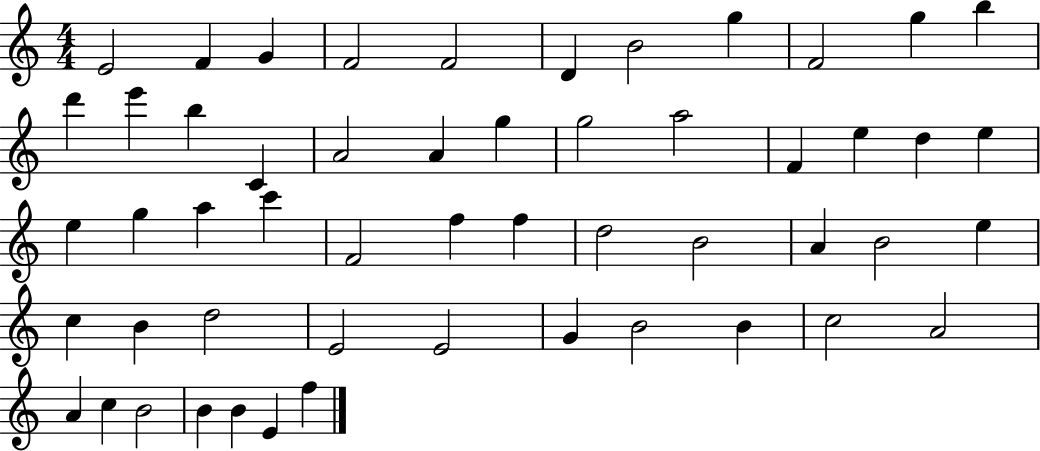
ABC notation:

X:1
T:
M:4/4
L:1/8
K:C
E4 F2 G2 | F4 F4 | D2 B4 g2 | F4 g2 b2 |
d'2 e'2 b2 C2 | A4 A2 g2 | g4 a4 | F2 e2 d2 e2 |
e2 g2 a2 c'2 | F4 f2 f2 | d4 B4 | A2 B4 e2 |
c2 B2 d4 | E4 E4 | G2 B4 B2 | c4 A4 |
A2 c2 B4 | B2 B2 E2 f2 |]